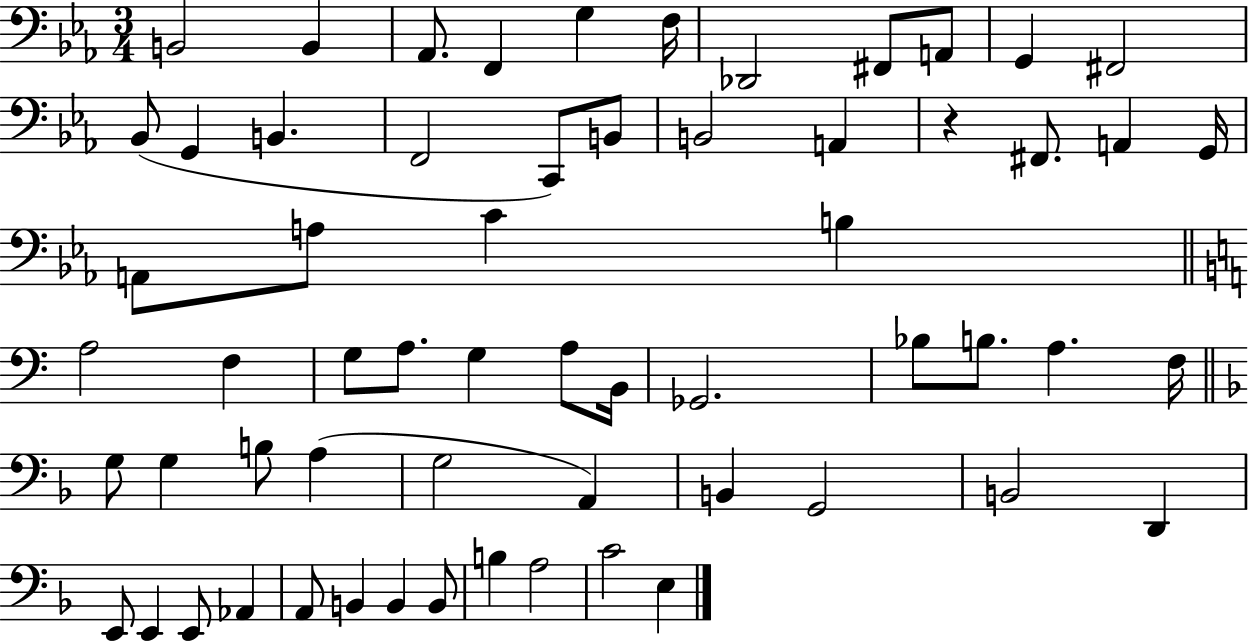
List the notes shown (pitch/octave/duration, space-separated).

B2/h B2/q Ab2/e. F2/q G3/q F3/s Db2/h F#2/e A2/e G2/q F#2/h Bb2/e G2/q B2/q. F2/h C2/e B2/e B2/h A2/q R/q F#2/e. A2/q G2/s A2/e A3/e C4/q B3/q A3/h F3/q G3/e A3/e. G3/q A3/e B2/s Gb2/h. Bb3/e B3/e. A3/q. F3/s G3/e G3/q B3/e A3/q G3/h A2/q B2/q G2/h B2/h D2/q E2/e E2/q E2/e Ab2/q A2/e B2/q B2/q B2/e B3/q A3/h C4/h E3/q